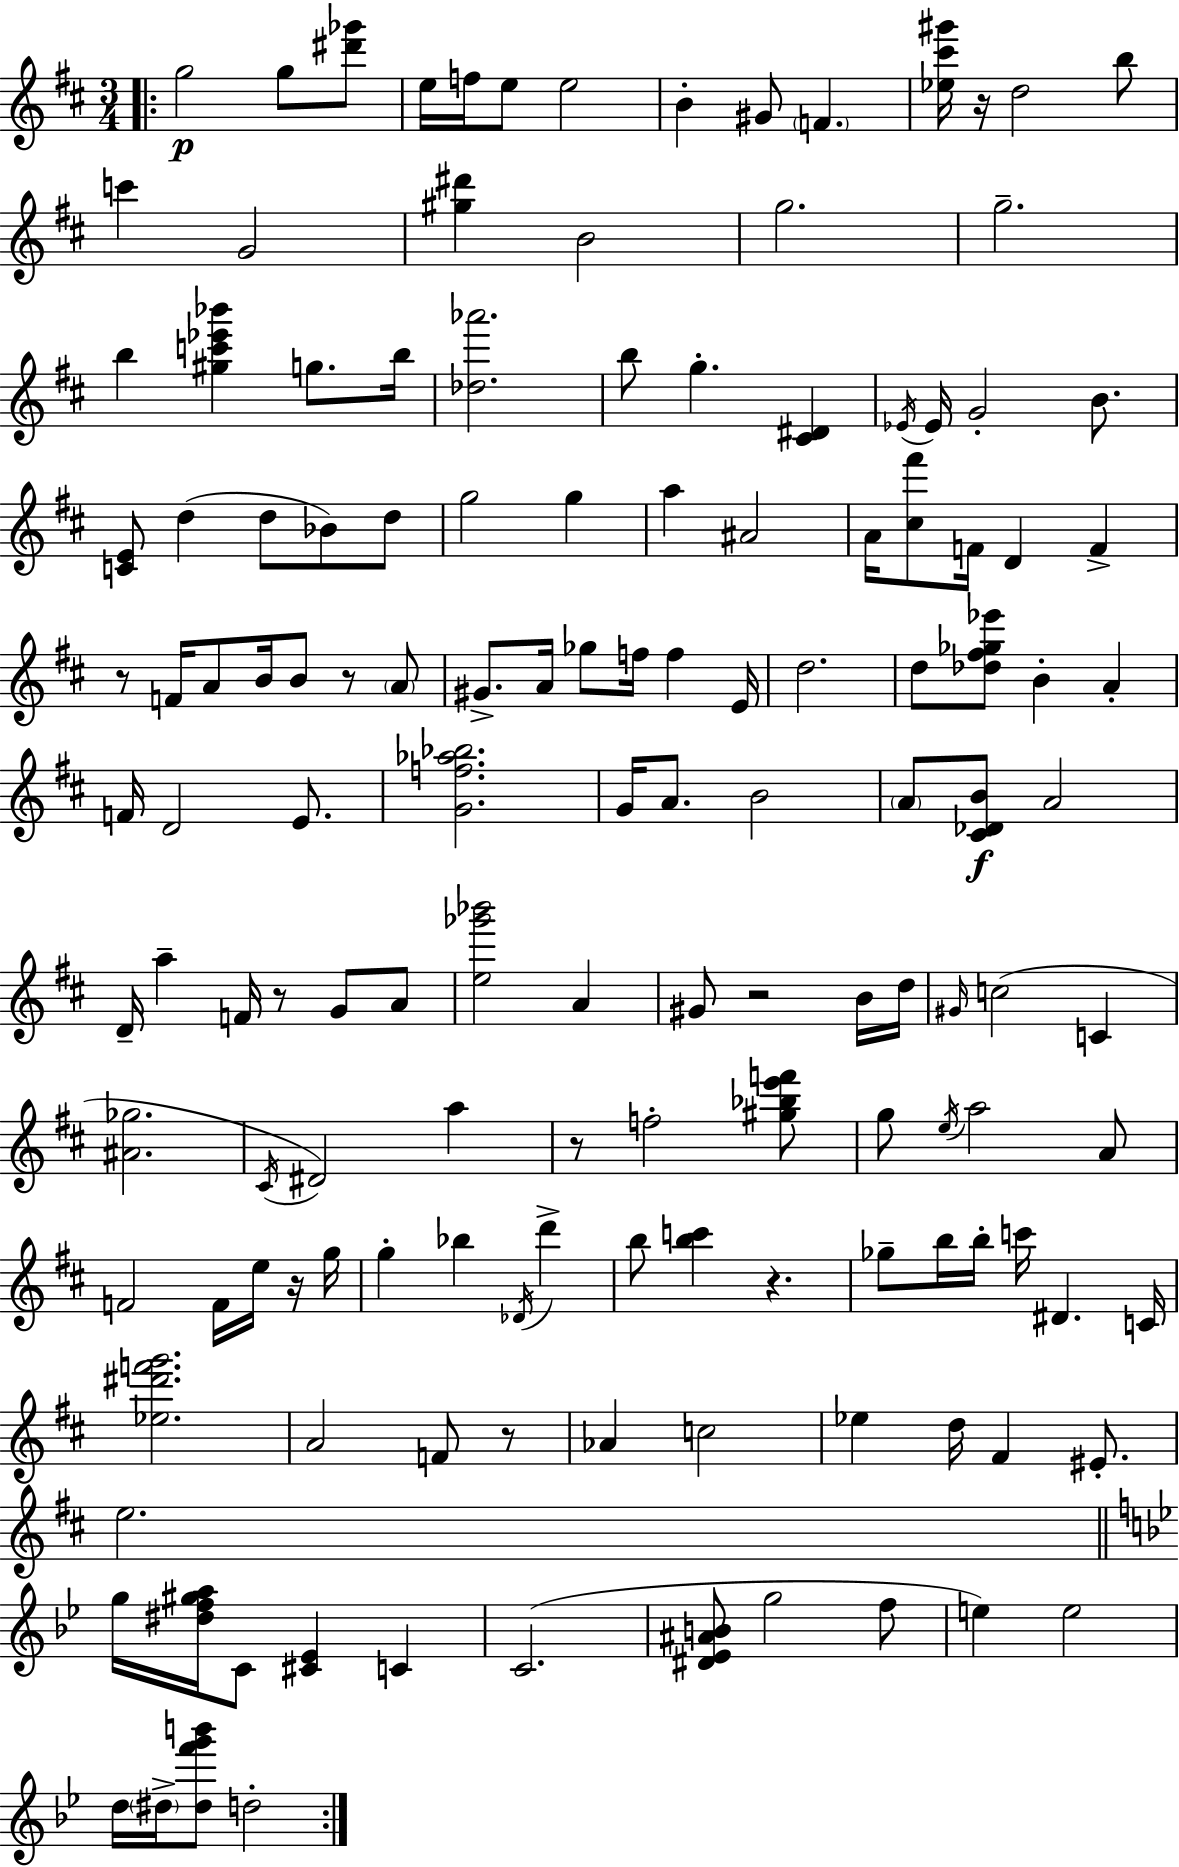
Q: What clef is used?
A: treble